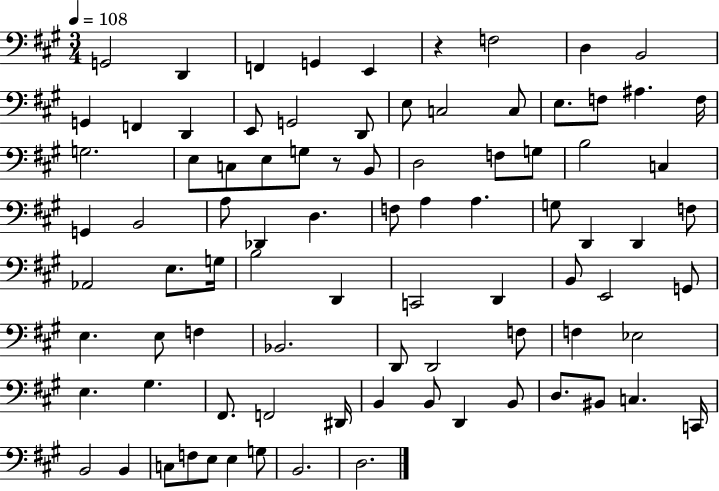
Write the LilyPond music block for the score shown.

{
  \clef bass
  \numericTimeSignature
  \time 3/4
  \key a \major
  \tempo 4 = 108
  g,2 d,4 | f,4 g,4 e,4 | r4 f2 | d4 b,2 | \break g,4 f,4 d,4 | e,8 g,2 d,8 | e8 c2 c8 | e8. f8 ais4. f16 | \break g2. | e8 c8 e8 g8 r8 b,8 | d2 f8 g8 | b2 c4 | \break g,4 b,2 | a8 des,4 d4. | f8 a4 a4. | g8 d,4 d,4 f8 | \break aes,2 e8. g16 | b2 d,4 | c,2 d,4 | b,8 e,2 g,8 | \break e4. e8 f4 | bes,2. | d,8 d,2 f8 | f4 ees2 | \break e4. gis4. | fis,8. f,2 dis,16 | b,4 b,8 d,4 b,8 | d8. bis,8 c4. c,16 | \break b,2 b,4 | c8 f8 e8 e4 g8 | b,2. | d2. | \break \bar "|."
}